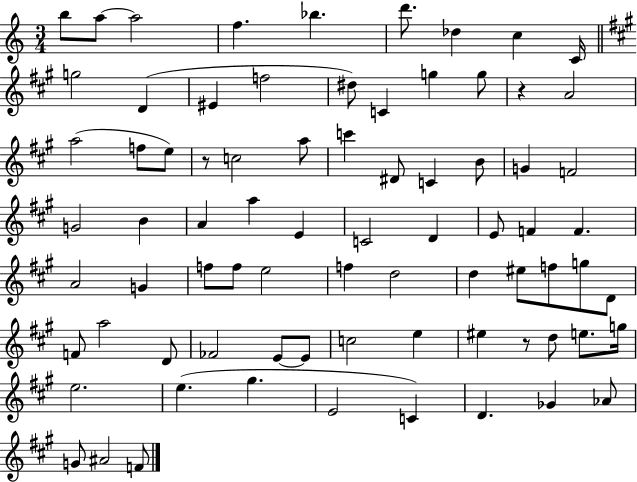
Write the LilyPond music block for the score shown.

{
  \clef treble
  \numericTimeSignature
  \time 3/4
  \key c \major
  b''8 a''8~ a''2 | f''4. bes''4. | d'''8. des''4 c''4 c'16 | \bar "||" \break \key a \major g''2 d'4( | eis'4 f''2 | dis''8) c'4 g''4 g''8 | r4 a'2 | \break a''2( f''8 e''8) | r8 c''2 a''8 | c'''4 dis'8 c'4 b'8 | g'4 f'2 | \break g'2 b'4 | a'4 a''4 e'4 | c'2 d'4 | e'8 f'4 f'4. | \break a'2 g'4 | f''8 f''8 e''2 | f''4 d''2 | d''4 eis''8 f''8 g''8 d'8 | \break f'8 a''2 d'8 | fes'2 e'8~ e'8 | c''2 e''4 | eis''4 r8 d''8 e''8. g''16 | \break e''2. | e''4.( gis''4. | e'2 c'4) | d'4. ges'4 aes'8 | \break g'8 ais'2 f'8 | \bar "|."
}